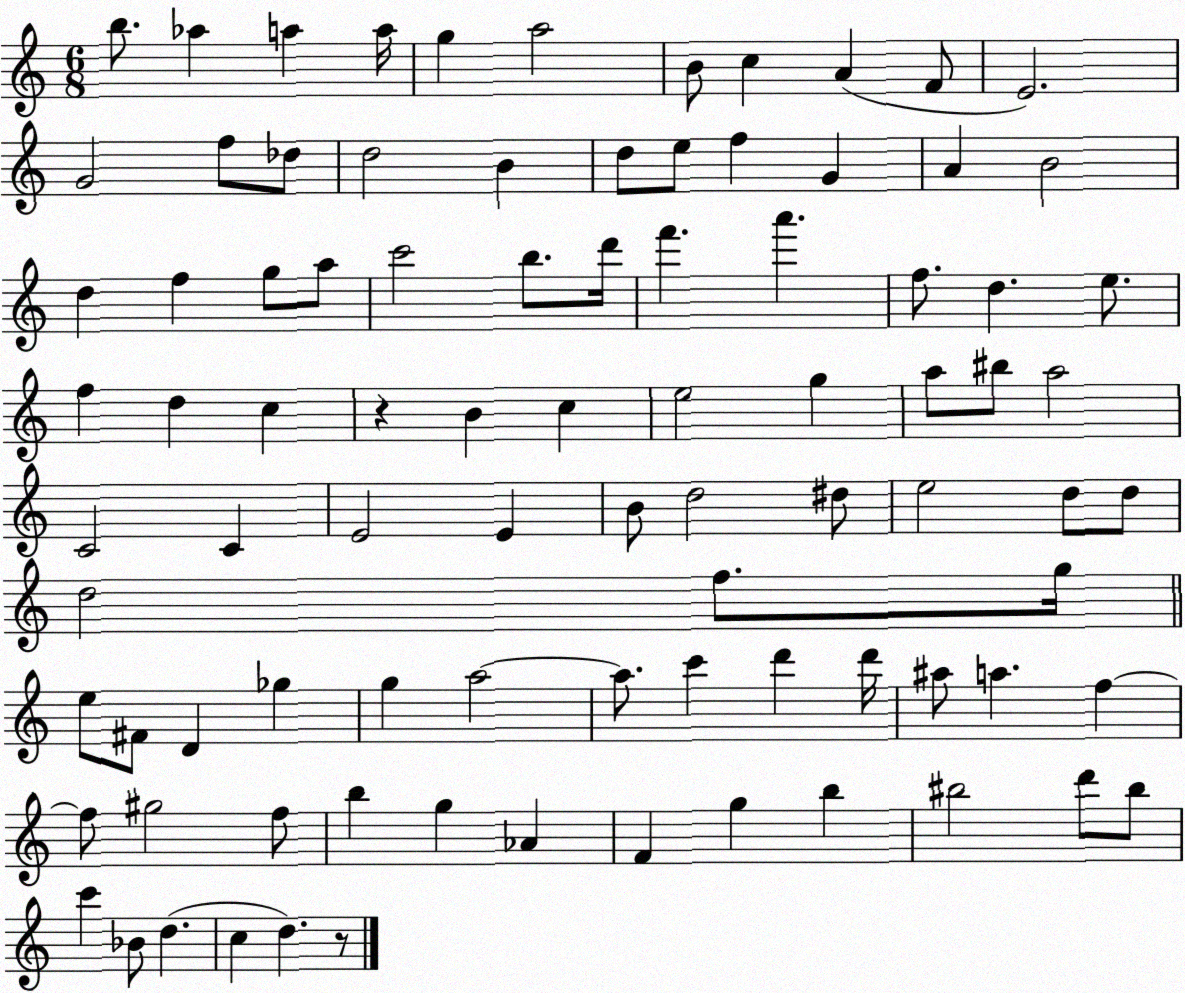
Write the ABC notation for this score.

X:1
T:
M:6/8
L:1/8
K:C
b3/2 _a2 =a2 =a/2 | g2 a4 | B c2 (A2 F | E6) |
G4 f _d | d4 B2 | d e f2 G2 | A2 B4 |
d2 f2 g a | c'4 b3/2 d'/2 | f'3 a'3 | f3/2 d3 e3/2 |
f2 d2 c2 | z2 B2 c2 | e4 g2 | a ^b a4 |
C4 C2 | E4 E2 | B d4 ^d | e4 d d |
d4 f3/2 g/2 ||
K:Am
e ^F D2 _g2 | g2 a4- | a3/2 c'2 d'2 d'/2 | ^a =a3 f2- |
f ^g4 f | b2 g2 _A2 | F2 g2 b2 | ^b4 d' ^b |
c'2 _B (d3 | c2 d3) z |]